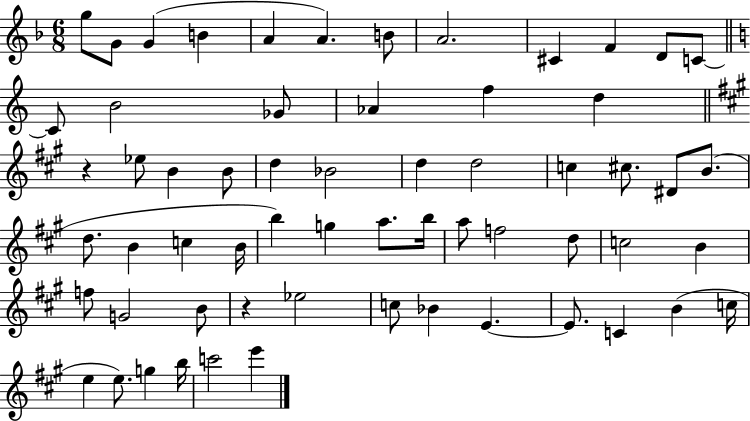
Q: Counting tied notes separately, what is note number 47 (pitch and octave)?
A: C5